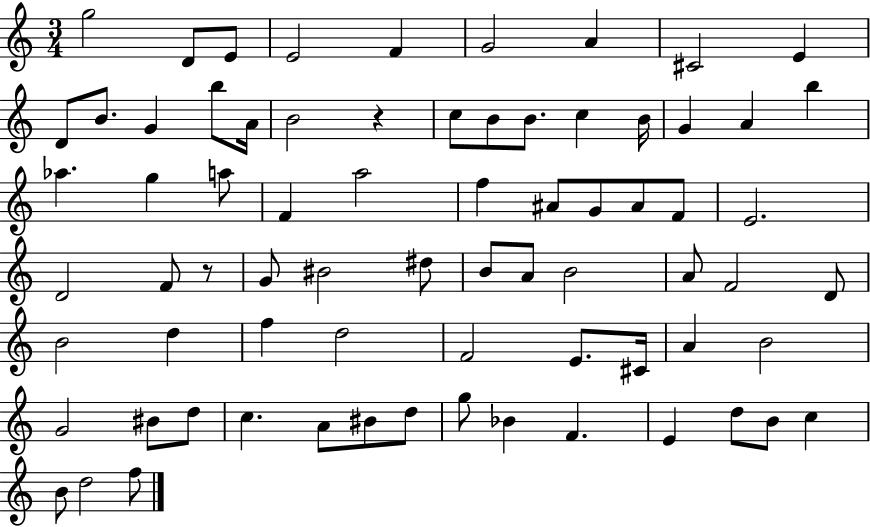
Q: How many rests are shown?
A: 2